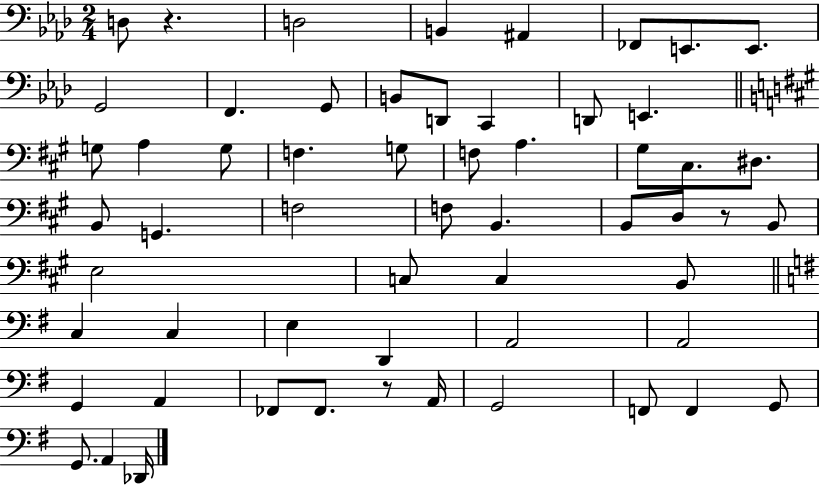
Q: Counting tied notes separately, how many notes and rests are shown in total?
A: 58